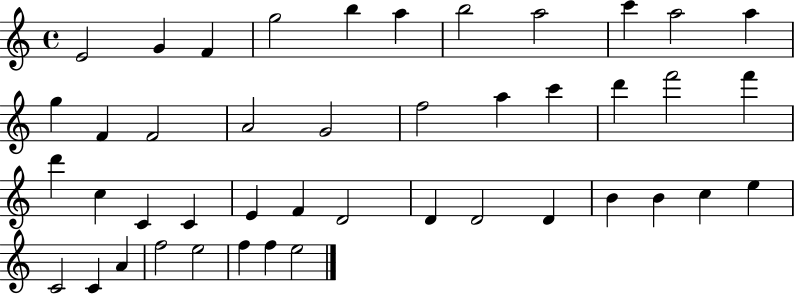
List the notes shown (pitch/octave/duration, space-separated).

E4/h G4/q F4/q G5/h B5/q A5/q B5/h A5/h C6/q A5/h A5/q G5/q F4/q F4/h A4/h G4/h F5/h A5/q C6/q D6/q F6/h F6/q D6/q C5/q C4/q C4/q E4/q F4/q D4/h D4/q D4/h D4/q B4/q B4/q C5/q E5/q C4/h C4/q A4/q F5/h E5/h F5/q F5/q E5/h